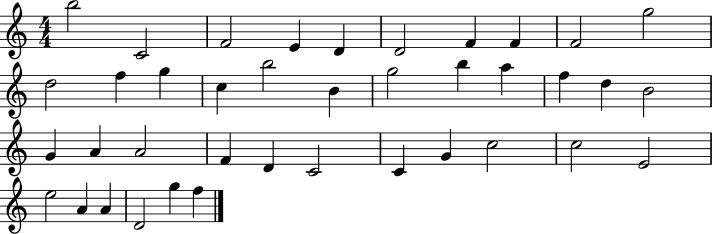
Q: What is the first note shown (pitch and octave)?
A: B5